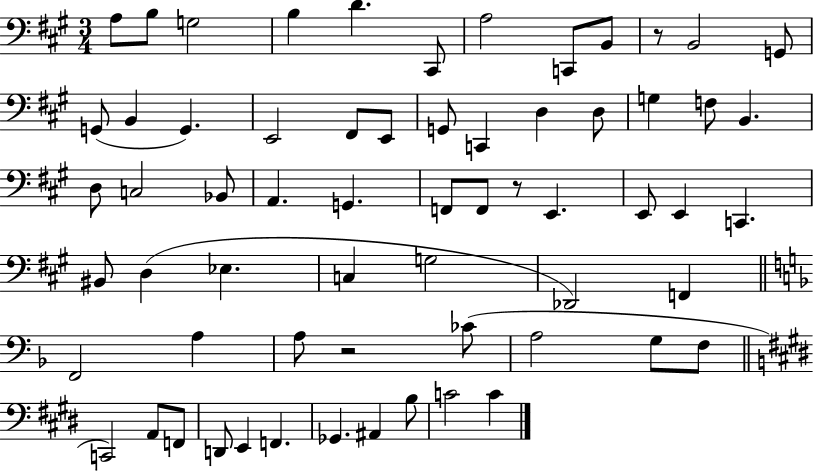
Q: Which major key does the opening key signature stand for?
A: A major